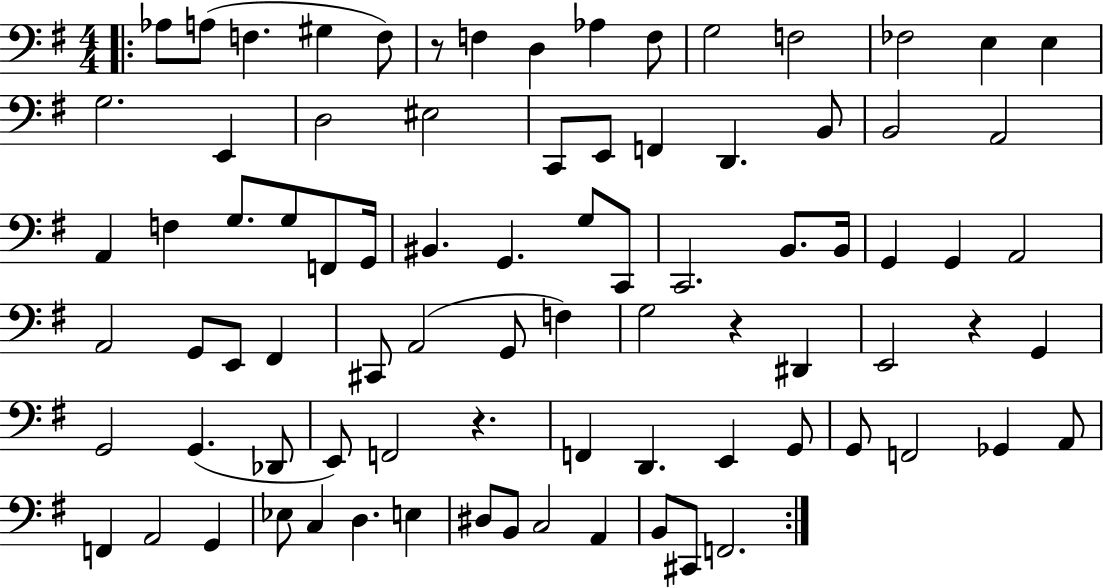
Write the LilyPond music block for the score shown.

{
  \clef bass
  \numericTimeSignature
  \time 4/4
  \key g \major
  \repeat volta 2 { \bar ".|:" aes8 a8( f4. gis4 f8) | r8 f4 d4 aes4 f8 | g2 f2 | fes2 e4 e4 | \break g2. e,4 | d2 eis2 | c,8 e,8 f,4 d,4. b,8 | b,2 a,2 | \break a,4 f4 g8. g8 f,8 g,16 | bis,4. g,4. g8 c,8 | c,2. b,8. b,16 | g,4 g,4 a,2 | \break a,2 g,8 e,8 fis,4 | cis,8 a,2( g,8 f4) | g2 r4 dis,4 | e,2 r4 g,4 | \break g,2 g,4.( des,8 | e,8) f,2 r4. | f,4 d,4. e,4 g,8 | g,8 f,2 ges,4 a,8 | \break f,4 a,2 g,4 | ees8 c4 d4. e4 | dis8 b,8 c2 a,4 | b,8 cis,8 f,2. | \break }
}